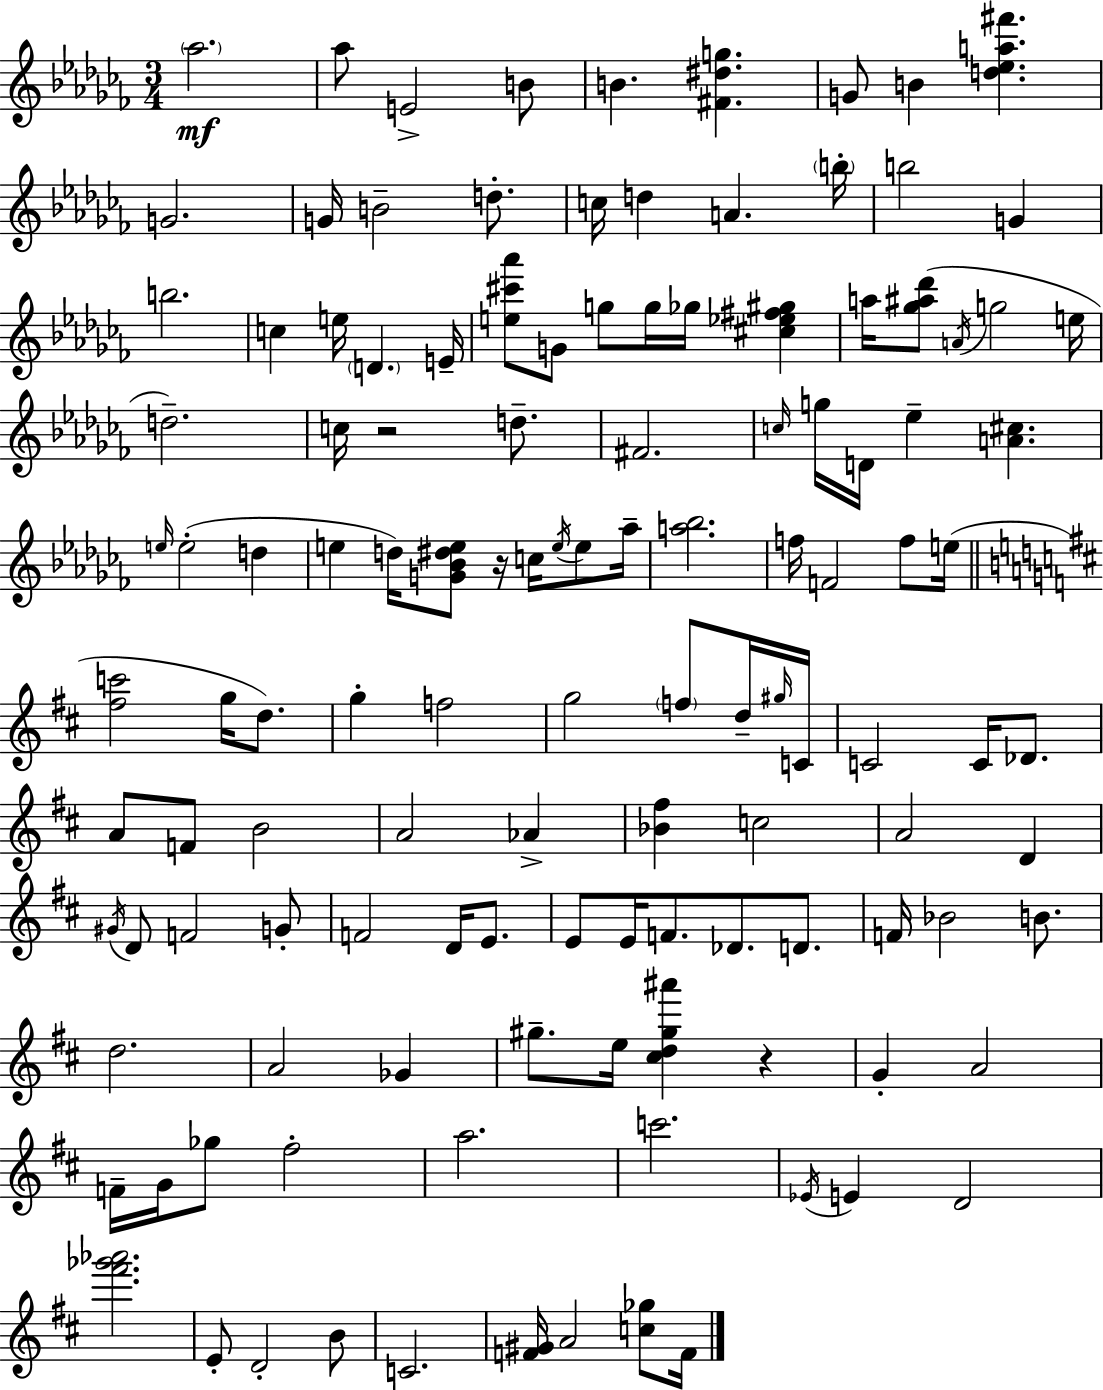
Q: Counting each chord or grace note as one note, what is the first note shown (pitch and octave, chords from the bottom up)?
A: Ab5